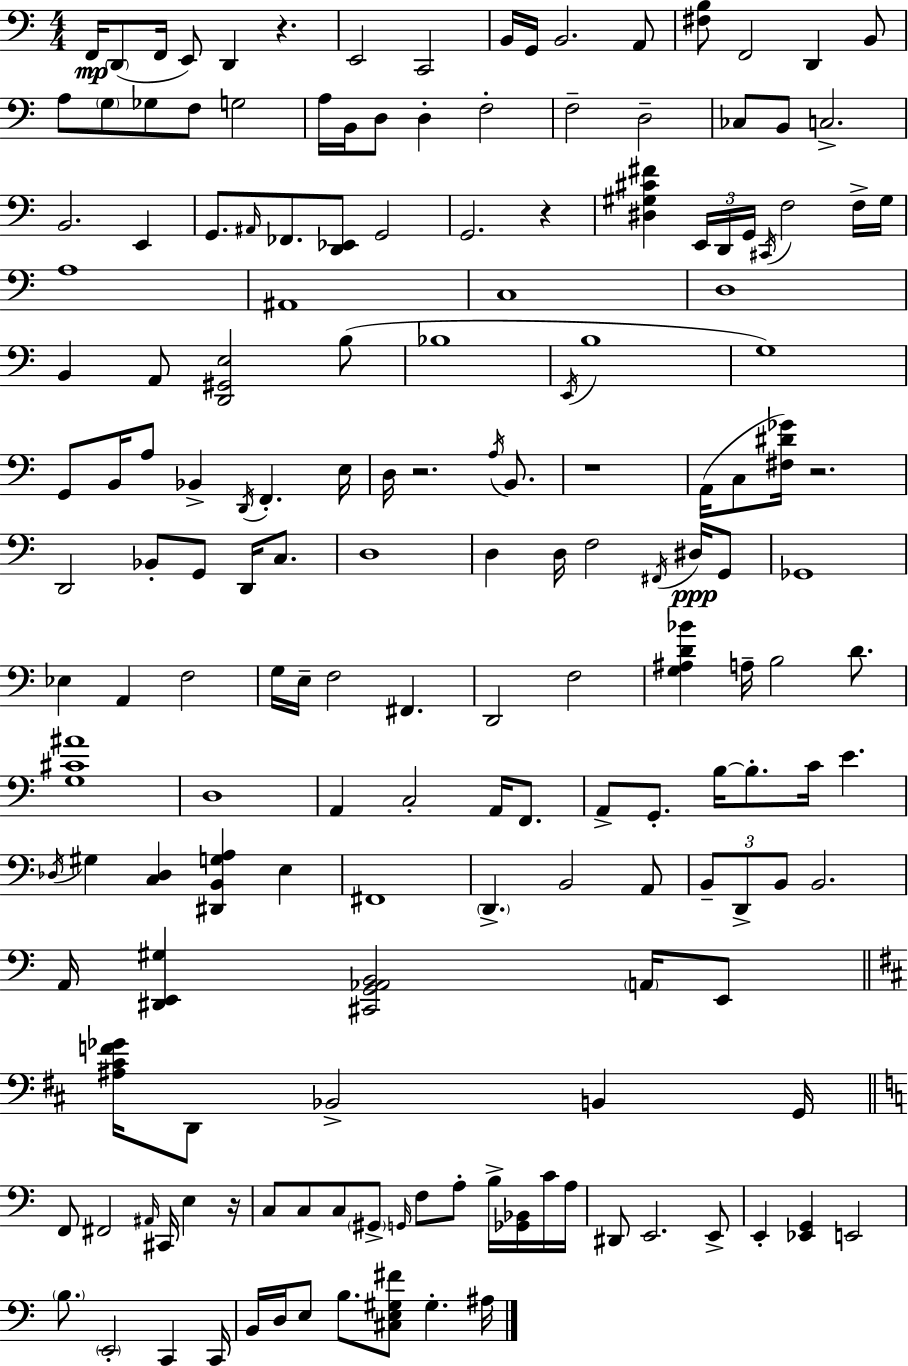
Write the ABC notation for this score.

X:1
T:
M:4/4
L:1/8
K:C clef=bass
!mp!F,,/2 (D,, F,,/2 E,,) D,,2 z3 | E,,4 C,,4 | B,,/2 G,,/2 B,,6 A,, | [^F,B,] =F,,4 D,,2 B,, |
A, G, _G, F, =G,4 | A,/2 B,,/2 D, .D,2 .F,4 | !tenuto!F,4 !tenuto!D,4 | _C, B,, !accent!=C,6 |
B,,6 E,,2 | G,,3/2 {^A,,/2} _F,,3/2 [D,,_E,,] G,,4 | G,,6 z2 | [^D,^G,^C^F]2 (3E,,/2 =D,,/2 =G,,/2 {/^C,,/2} =F,4 !accent!=F,/2 ^G,/2 |
A,8 | ^A,,8 | C,8 | D,8 |
B,,2 A,, [D,,^G,,E,]4 (B, | _B,8 | {/E,,/2} B,8 | G,8) |
G,, B,,/2 A, !accent!_B,,2 {/D,,/2} .F,,3 E,/2 | D,/2 z6 {/A,/2} B,,3/2 | z8 | (A,,/2 C, [^F,^D_G]/2) z6 |
D,,4 ._B,, G,, D,,/2 C,3/2 | D,8 | D,2 D,/2 F,4 {/^F,,/2} !ppp!^D,/2 G,, | _G,,8 |
_E,2 A,,2 F,4 | G,/2 !tenuto!E,/2 F,4 ^F,,3 | D,,4 F,4 | [G,^A,D_B]2 !tenuto!=A,/2 =B,4 D3/2 |
[G,^C^A]8 | D,8 | A,,2 .C,4 A,,/2 F,,3/2 | !accent!A,, .G,,3/2 B,/2- .B,3/2 C/2 E3 |
{/_D,/2} ^G,2 [C,_D,]2 [^D,,B,,=G,A,]2 E,2 | ^F,,8 | !accent!D,,3 B,,4 A,, | (3!tenuto!B,, !accent!D,, B,, B,,6 |
A,,/2 [^D,,E,,^G,]2 [^C,,=G,,_A,,B,,]4 =A,,/2 E,, ||
K:D clef=bass
[^A,C=F_G]/2 D,, !accent!_B,,4 =B,,2 =G,,/2 ||
K:C clef=bass
F,, ^F,,4 {^A,,/2} ^C,,/2 E,2 z/2 | C, C, C, !accent!^G,, {=G,,/2} F, .A, !accent!B,/2 [_G,,_B,,]/2 C/2 A,/2 | ^D,, E,,6 !accent!E,, | .E,,2 [_E,,G,,]2 =E,,4 |
B,3/2 .E,,4 C,,2 C,,/2 | B,,/2 D,/2 E, B,3/2 [^C,E,^G,^F] .^G,3 ^A,/2 |]